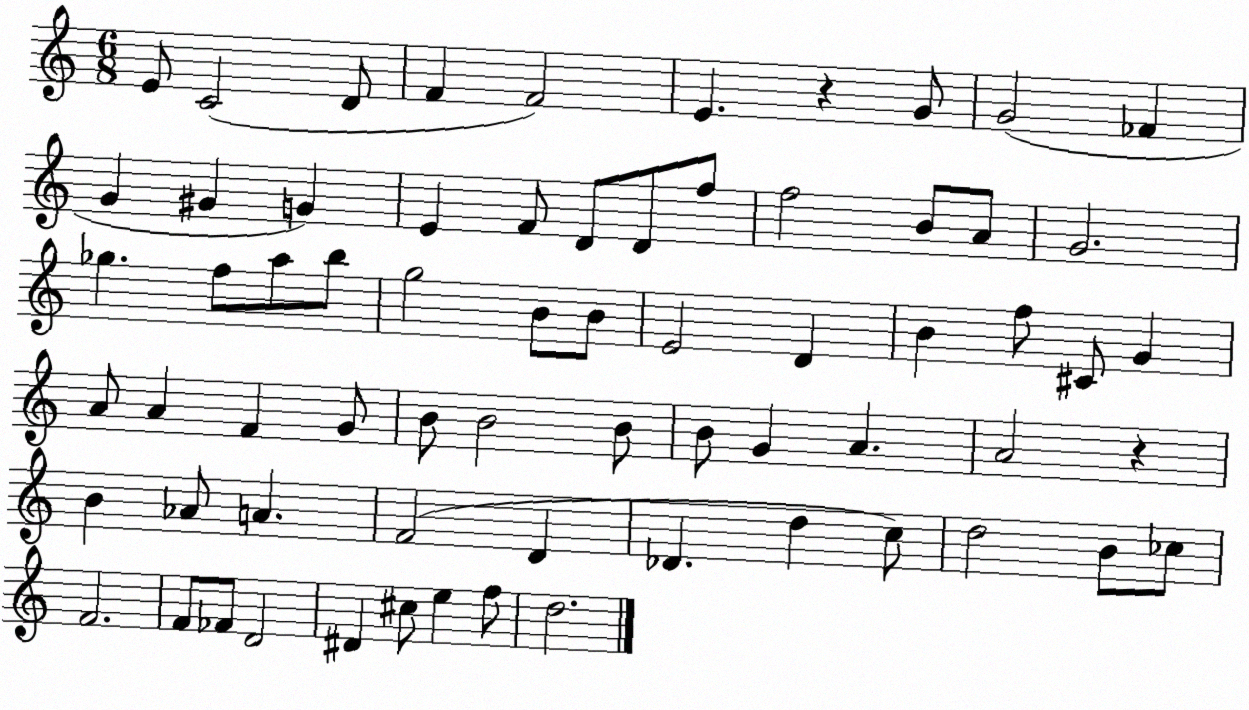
X:1
T:
M:6/8
L:1/8
K:C
E (C4 D | F2 F4) | E3 z2 G | (G4 _F2 |
G2 ^G2 =G2) | E2 F D D f | f4 B A | G6 |
_g3 f a b | g4 B B | E4 D2 | B2 f ^C G2 |
A A2 F2 G | B B4 B | B G2 A3 | A4 z2 |
B2 _A =A3 | (F4 D2 | _D3 =d2 c) | d4 B _c |
F6 | F _F D4 | ^D2 ^c e2 f | d6 |]